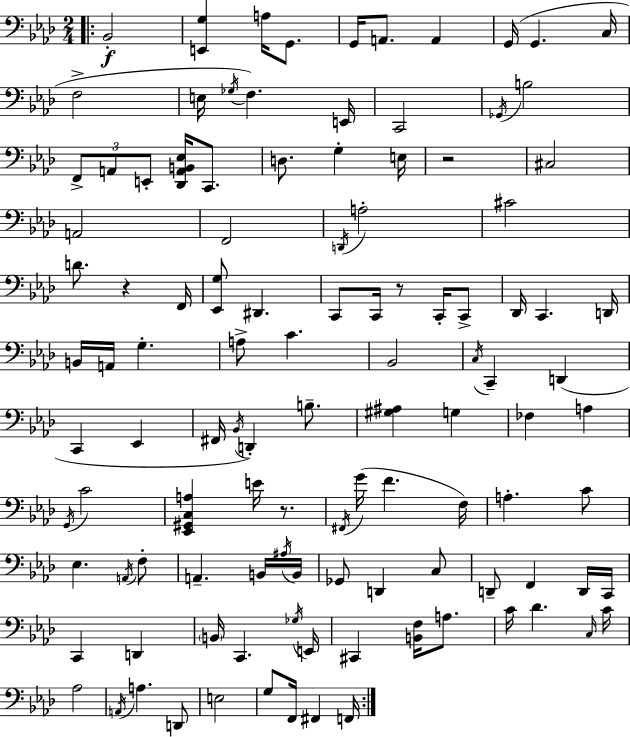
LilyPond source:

{
  \clef bass
  \numericTimeSignature
  \time 2/4
  \key f \minor
  \repeat volta 2 { \bar ".|:" bes,2-.\f | <e, g>4 a16 g,8. | g,16 a,8. a,4 | g,16( g,4. c16 | \break f2-> | e16 \acciaccatura { ges16 }) f4. e,16 | c,2 | \acciaccatura { ges,16 } b2 | \break \tuplet 3/2 { f,8-> a,8 e,8-. } <des, a, b, ees>16 c,8. | d8. g4-. e16 | r2 | cis2 | \break a,2 | f,2 | \acciaccatura { d,16 } a2-. | cis'2 | \break d'8. r4 f,16 | <ees, g>8 dis,4. | c,8 c,16 r8 c,16-. c,8-> | des,16 c,4. d,16 | \break b,16 a,16 g4.-. | a8-> c'4. | bes,2 | \acciaccatura { c16 } c,4-- d,4( | \break c,4 ees,4 | fis,16 \acciaccatura { bes,16 }) d,4-. b8.-- | <gis ais>4 g4 | fes4 a4 | \break \acciaccatura { g,16 } c'2 | <ees, gis, c a>4 e'16 r8. | \acciaccatura { fis,16 }( g'16 f'4. f16) | a4.-. c'8 | \break ees4. \acciaccatura { a,16 } f8-. | a,4.-- b,16 \acciaccatura { ais16 } b,16 | ges,8 d,4 c8 | d,8-- f,4 d,16 c,16 | \break c,4 d,4 | \parenthesize b,16 c,4. \acciaccatura { ges16 } e,16 | cis,4 <b, f>16 a8. | c'16 des'4. \grace { c16 } c'16 | \break aes2 | \acciaccatura { a,16 } a4. d,8 | e2 | g8 f,16 fis,4 f,16 | \break }
}